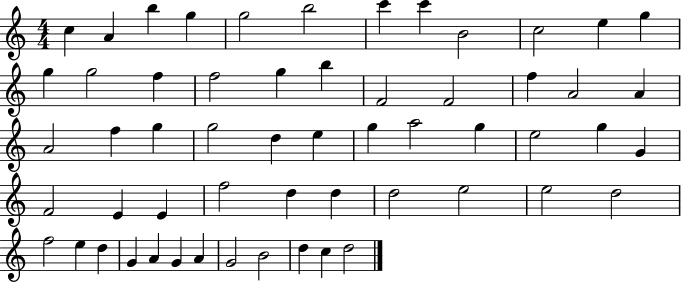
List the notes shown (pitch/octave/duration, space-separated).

C5/q A4/q B5/q G5/q G5/h B5/h C6/q C6/q B4/h C5/h E5/q G5/q G5/q G5/h F5/q F5/h G5/q B5/q F4/h F4/h F5/q A4/h A4/q A4/h F5/q G5/q G5/h D5/q E5/q G5/q A5/h G5/q E5/h G5/q G4/q F4/h E4/q E4/q F5/h D5/q D5/q D5/h E5/h E5/h D5/h F5/h E5/q D5/q G4/q A4/q G4/q A4/q G4/h B4/h D5/q C5/q D5/h